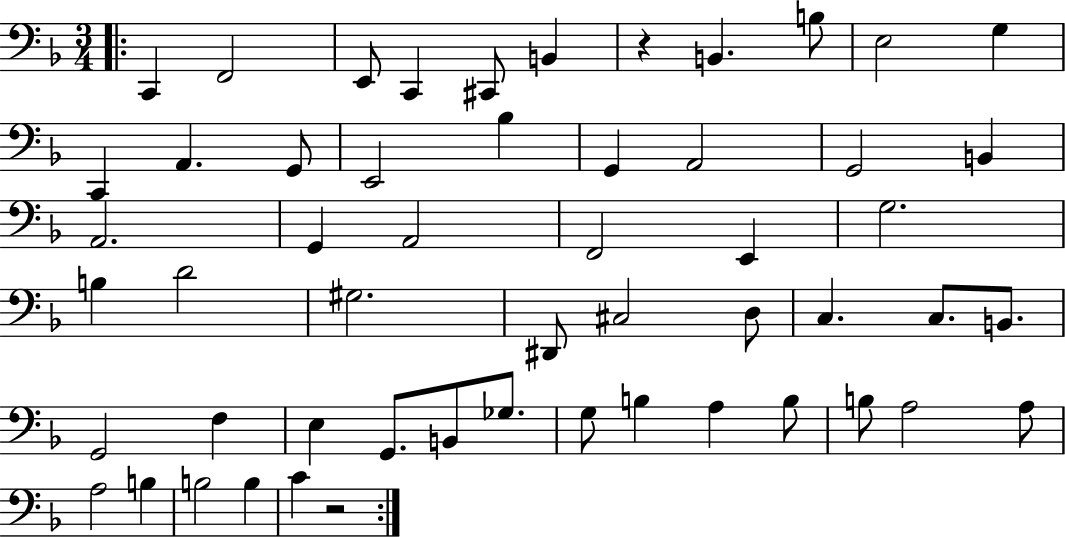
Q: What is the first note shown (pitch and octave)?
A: C2